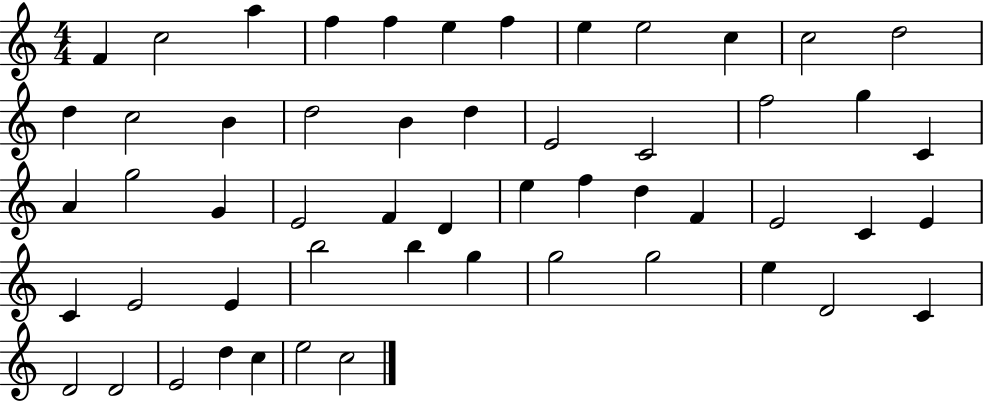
{
  \clef treble
  \numericTimeSignature
  \time 4/4
  \key c \major
  f'4 c''2 a''4 | f''4 f''4 e''4 f''4 | e''4 e''2 c''4 | c''2 d''2 | \break d''4 c''2 b'4 | d''2 b'4 d''4 | e'2 c'2 | f''2 g''4 c'4 | \break a'4 g''2 g'4 | e'2 f'4 d'4 | e''4 f''4 d''4 f'4 | e'2 c'4 e'4 | \break c'4 e'2 e'4 | b''2 b''4 g''4 | g''2 g''2 | e''4 d'2 c'4 | \break d'2 d'2 | e'2 d''4 c''4 | e''2 c''2 | \bar "|."
}